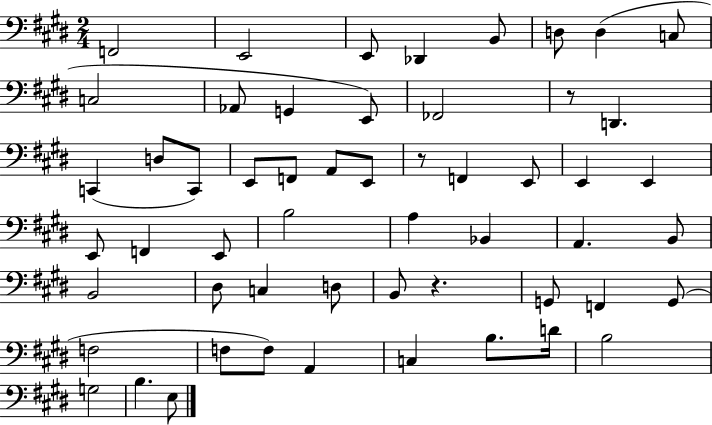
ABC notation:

X:1
T:
M:2/4
L:1/8
K:E clef=bass
=F,,4 | E,,4 | E,, _D,,2 B,, | =D, (=D,2 =C, |
=C,4 | _A,, =G,,2 E,,) | _F,,4 | z =D,,3 |
(=C,,2 =D, =C,,) | E,, =F,, A,, E,, | z =F,,2 E,, | E,,2 E,,2 |
E,, =F,,2 E,, | B,4 | A,2 _B,,2 | A,,3 B,, |
B,,4 | D, =C,2 =D, | B,, z3 | =G,, =F,,2 (=G,, |
=F,4 | =F, =F,) A,,2 | =C,2 B,3/2 =D/2 | B,4 |
=G,4 | B,3 E, |]